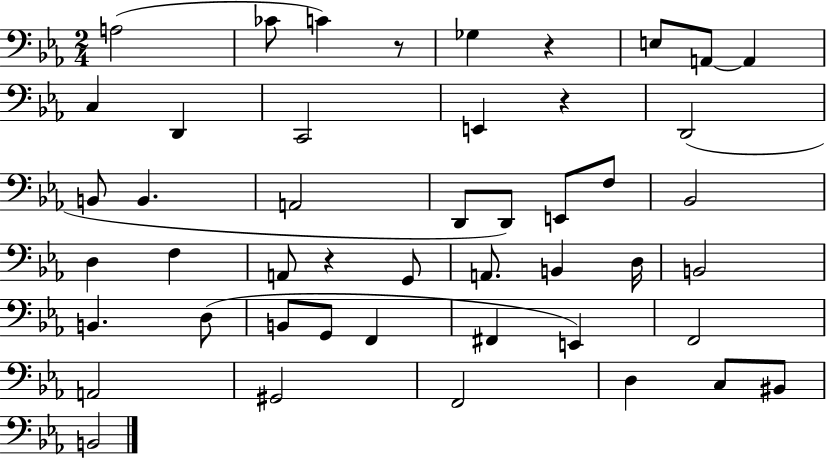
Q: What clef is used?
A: bass